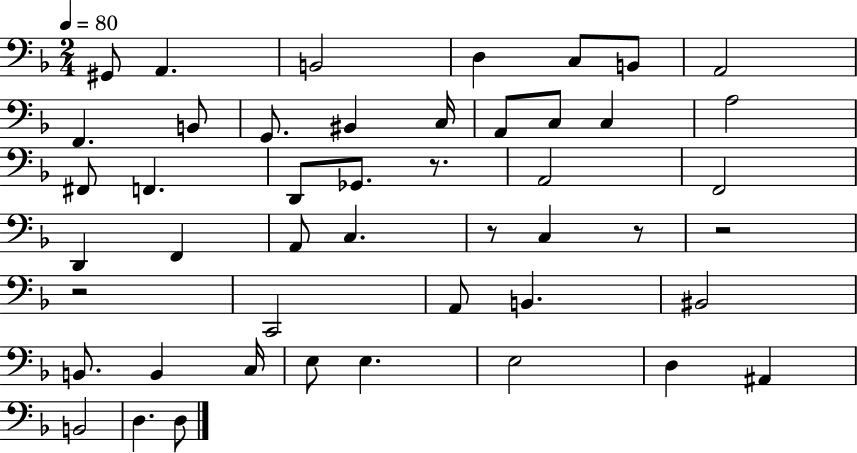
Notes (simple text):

G#2/e A2/q. B2/h D3/q C3/e B2/e A2/h F2/q. B2/e G2/e. B#2/q C3/s A2/e C3/e C3/q A3/h F#2/e F2/q. D2/e Gb2/e. R/e. A2/h F2/h D2/q F2/q A2/e C3/q. R/e C3/q R/e R/h R/h C2/h A2/e B2/q. B#2/h B2/e. B2/q C3/s E3/e E3/q. E3/h D3/q A#2/q B2/h D3/q. D3/e